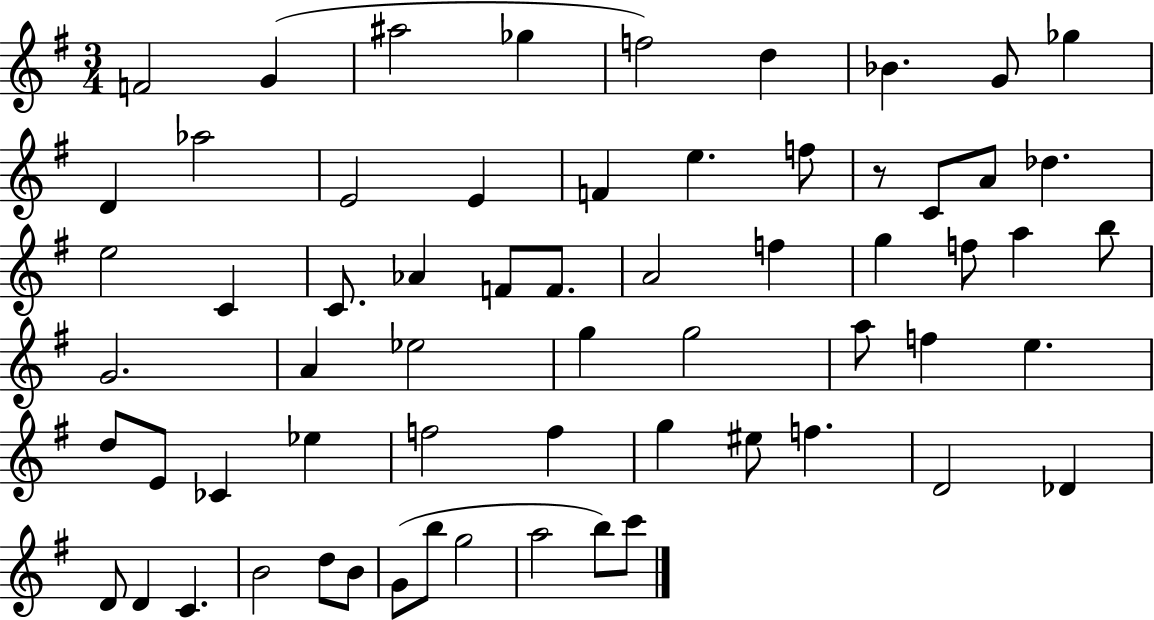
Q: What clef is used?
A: treble